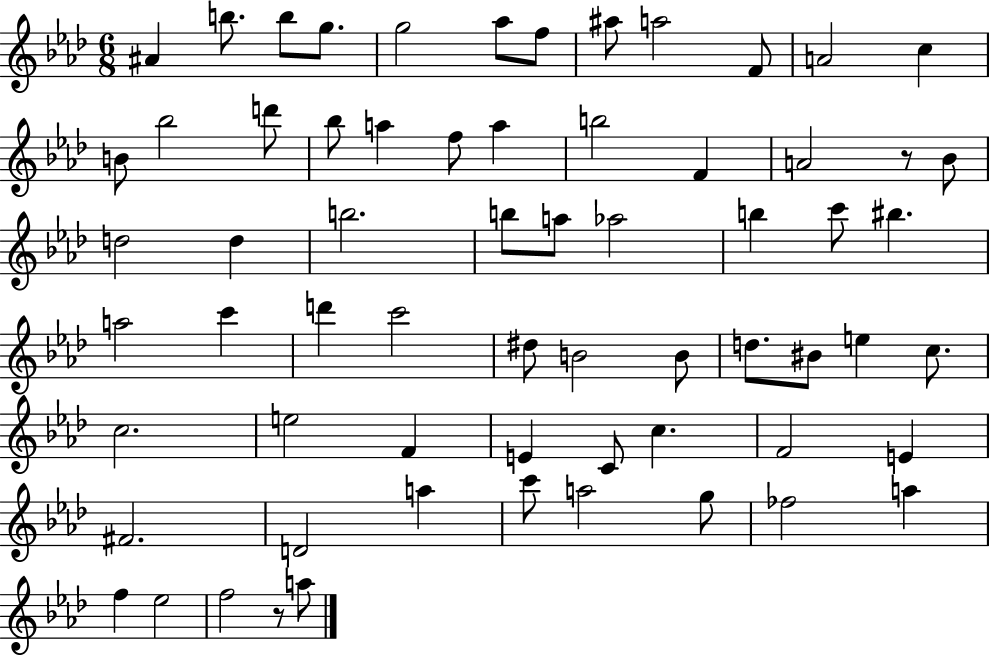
{
  \clef treble
  \numericTimeSignature
  \time 6/8
  \key aes \major
  ais'4 b''8. b''8 g''8. | g''2 aes''8 f''8 | ais''8 a''2 f'8 | a'2 c''4 | \break b'8 bes''2 d'''8 | bes''8 a''4 f''8 a''4 | b''2 f'4 | a'2 r8 bes'8 | \break d''2 d''4 | b''2. | b''8 a''8 aes''2 | b''4 c'''8 bis''4. | \break a''2 c'''4 | d'''4 c'''2 | dis''8 b'2 b'8 | d''8. bis'8 e''4 c''8. | \break c''2. | e''2 f'4 | e'4 c'8 c''4. | f'2 e'4 | \break fis'2. | d'2 a''4 | c'''8 a''2 g''8 | fes''2 a''4 | \break f''4 ees''2 | f''2 r8 a''8 | \bar "|."
}